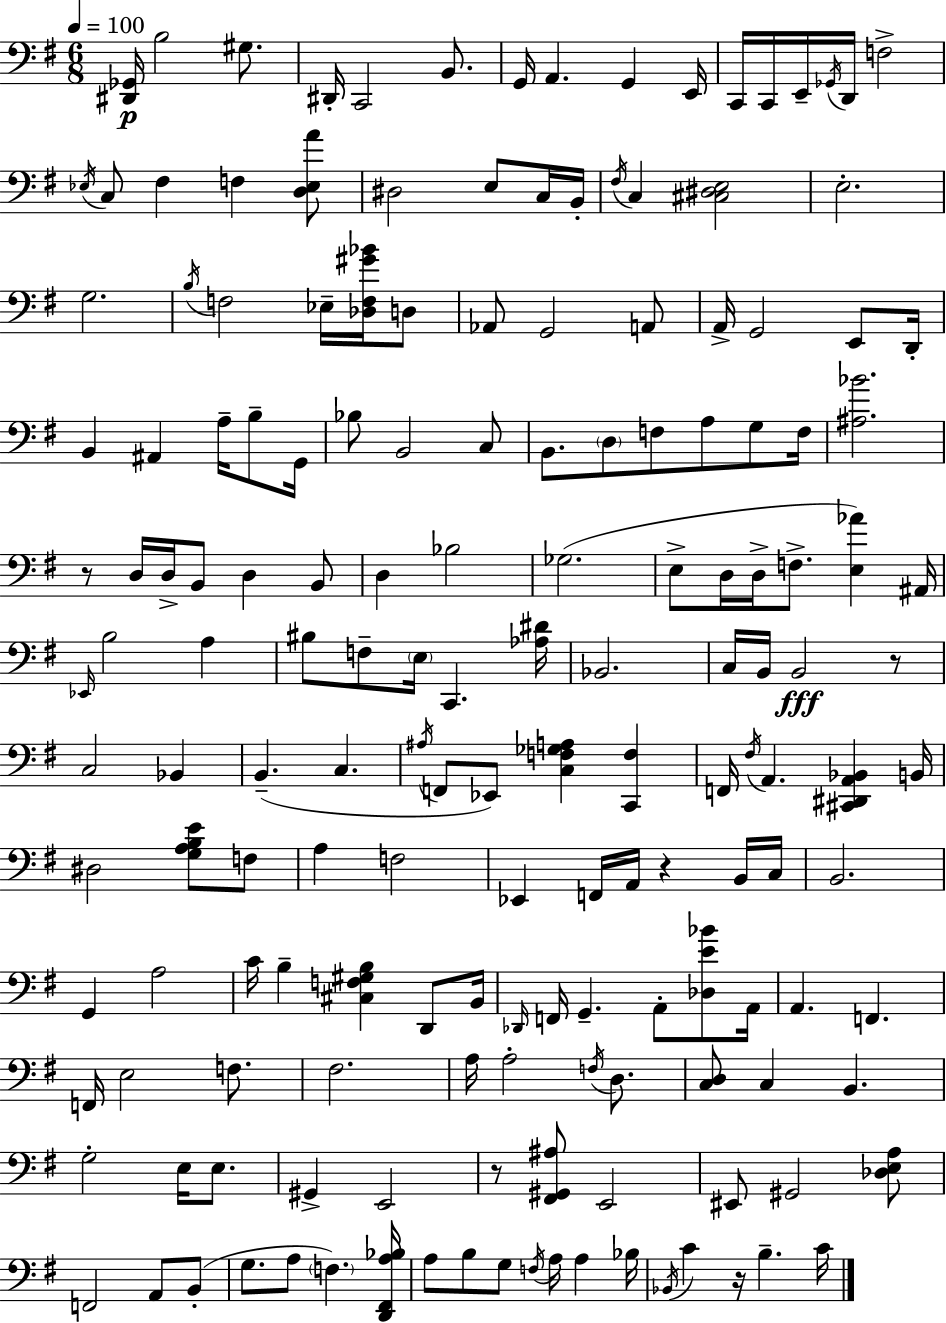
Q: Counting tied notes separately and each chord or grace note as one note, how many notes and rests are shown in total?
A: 167